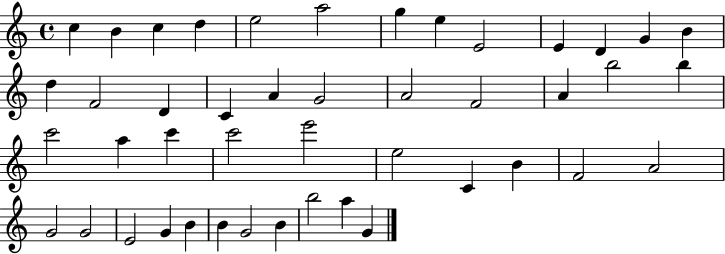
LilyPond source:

{
  \clef treble
  \time 4/4
  \defaultTimeSignature
  \key c \major
  c''4 b'4 c''4 d''4 | e''2 a''2 | g''4 e''4 e'2 | e'4 d'4 g'4 b'4 | \break d''4 f'2 d'4 | c'4 a'4 g'2 | a'2 f'2 | a'4 b''2 b''4 | \break c'''2 a''4 c'''4 | c'''2 e'''2 | e''2 c'4 b'4 | f'2 a'2 | \break g'2 g'2 | e'2 g'4 b'4 | b'4 g'2 b'4 | b''2 a''4 g'4 | \break \bar "|."
}